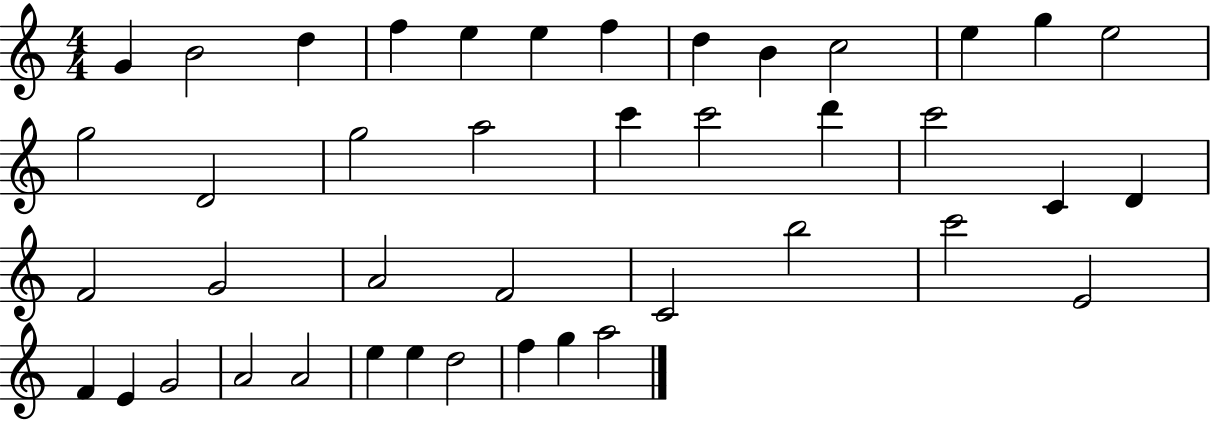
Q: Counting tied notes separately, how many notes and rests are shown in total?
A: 42